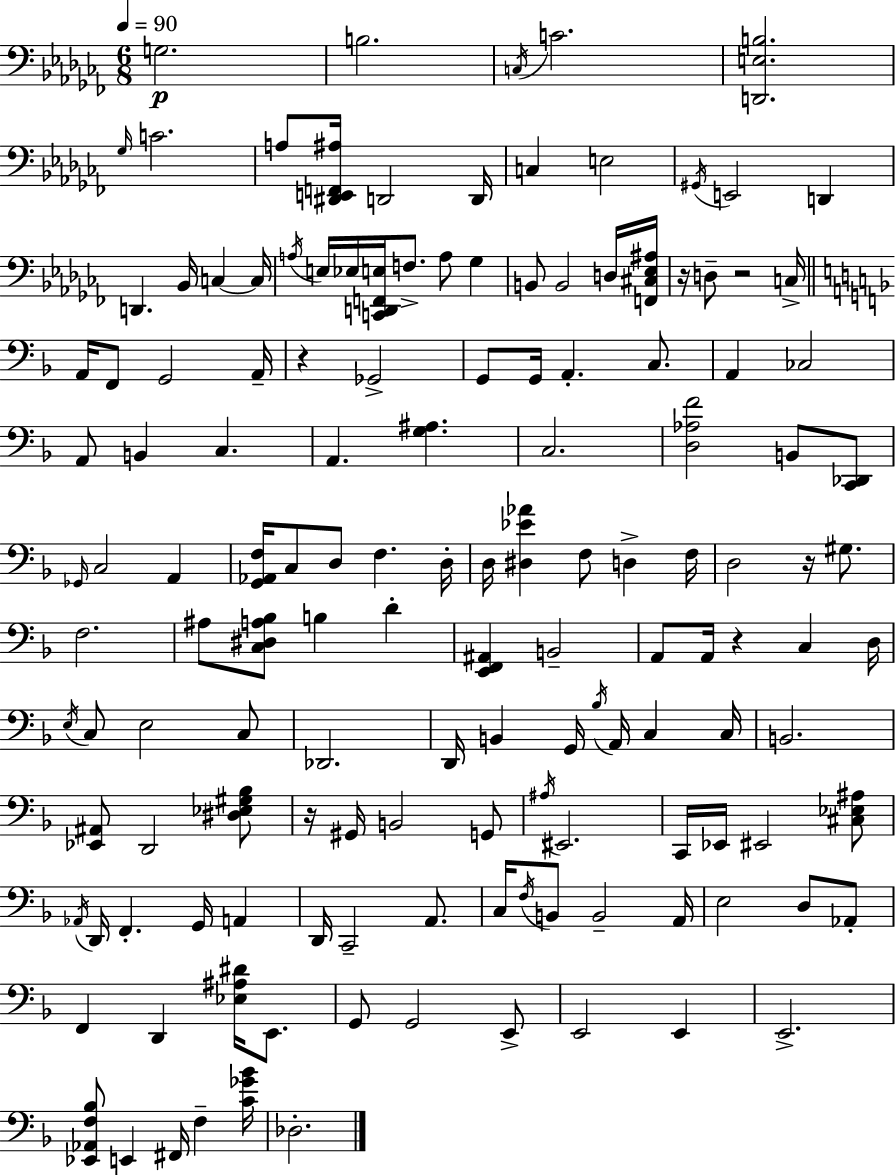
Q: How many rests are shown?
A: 6